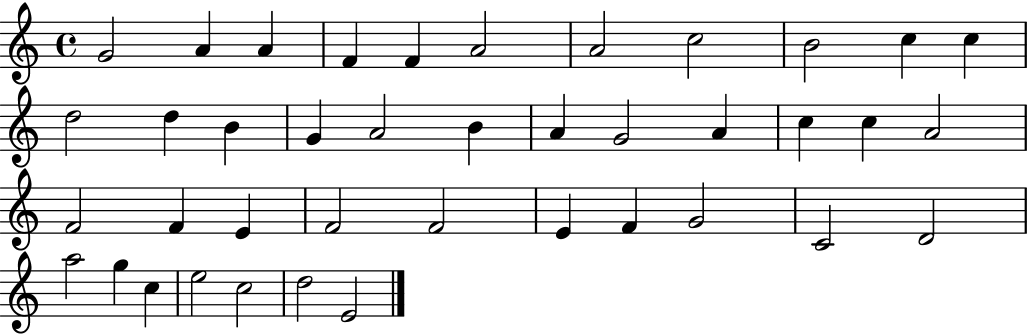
{
  \clef treble
  \time 4/4
  \defaultTimeSignature
  \key c \major
  g'2 a'4 a'4 | f'4 f'4 a'2 | a'2 c''2 | b'2 c''4 c''4 | \break d''2 d''4 b'4 | g'4 a'2 b'4 | a'4 g'2 a'4 | c''4 c''4 a'2 | \break f'2 f'4 e'4 | f'2 f'2 | e'4 f'4 g'2 | c'2 d'2 | \break a''2 g''4 c''4 | e''2 c''2 | d''2 e'2 | \bar "|."
}